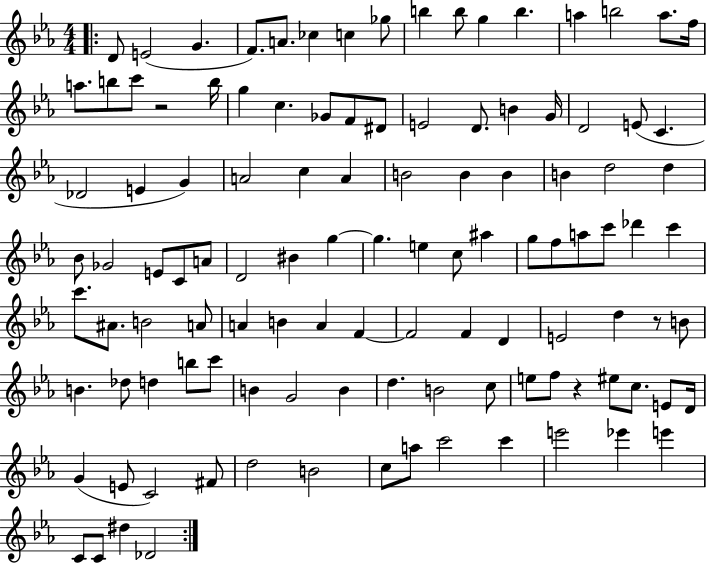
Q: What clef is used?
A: treble